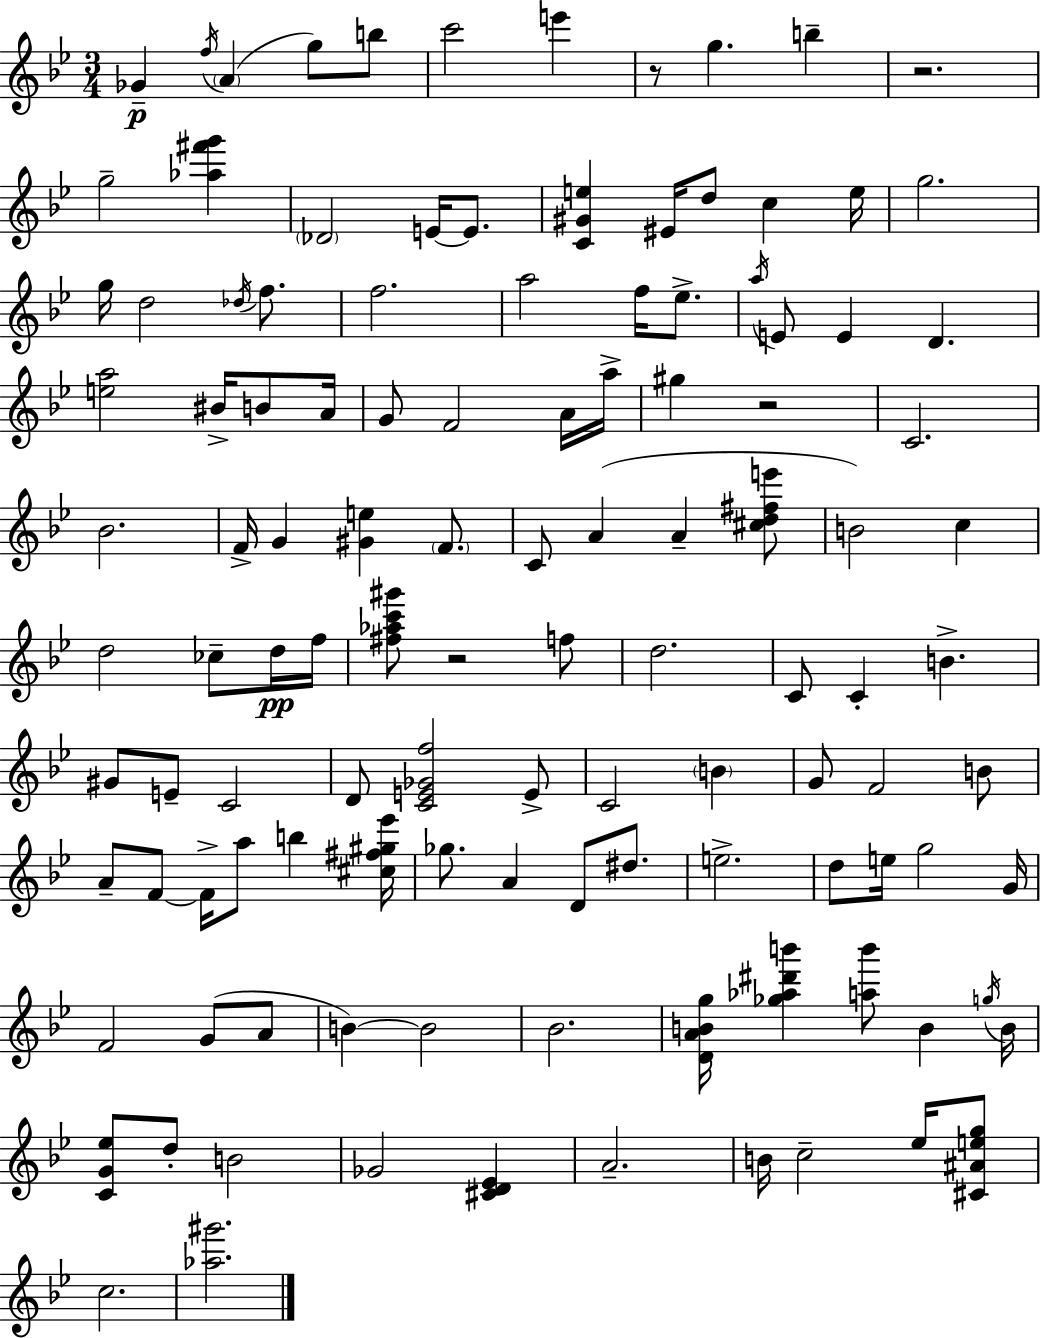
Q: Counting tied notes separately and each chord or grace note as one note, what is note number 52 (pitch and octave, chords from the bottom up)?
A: B4